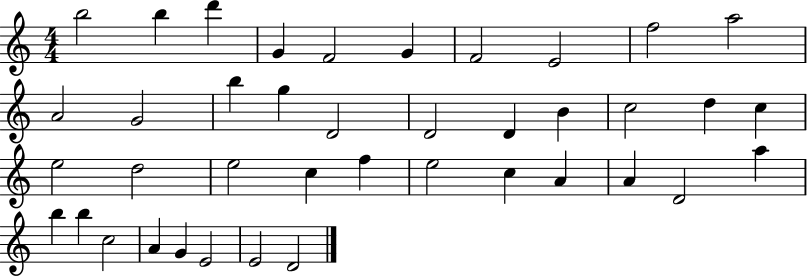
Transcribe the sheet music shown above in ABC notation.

X:1
T:
M:4/4
L:1/8
K:C
b4 b2 d'2 | G2 F4 G2 | F4 E4 | f4 a4 |
A4 G4 | b2 g2 D4 | D4 D2 B2 | c4 d2 c2 |
e4 d4 | e4 c2 f2 | e4 c2 A2 | A2 D4 a2 |
b2 b2 c4 | A2 G2 E4 | E4 D4 |]